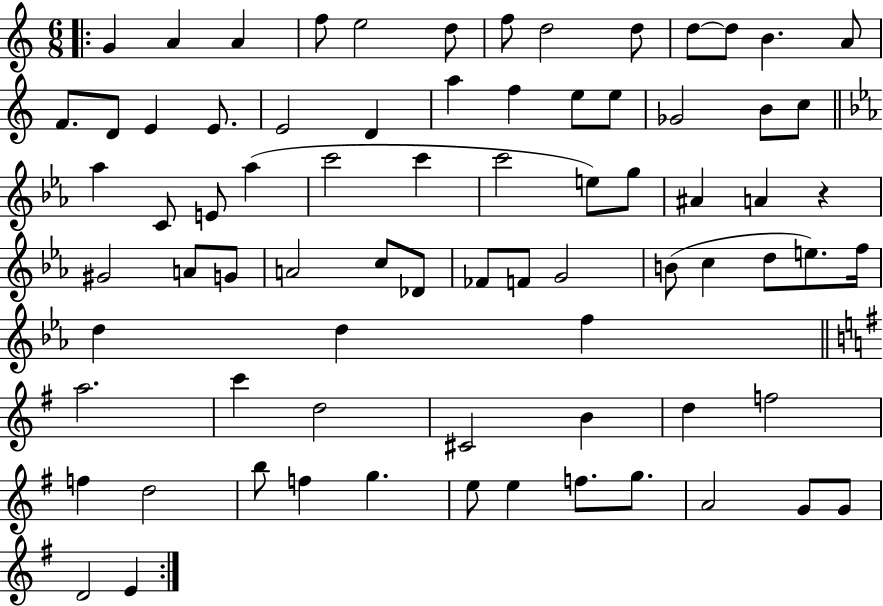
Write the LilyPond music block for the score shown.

{
  \clef treble
  \numericTimeSignature
  \time 6/8
  \key c \major
  \repeat volta 2 { \bar ".|:" g'4 a'4 a'4 | f''8 e''2 d''8 | f''8 d''2 d''8 | d''8~ d''8 b'4. a'8 | \break f'8. d'8 e'4 e'8. | e'2 d'4 | a''4 f''4 e''8 e''8 | ges'2 b'8 c''8 | \break \bar "||" \break \key ees \major aes''4 c'8 e'8 aes''4( | c'''2 c'''4 | c'''2 e''8) g''8 | ais'4 a'4 r4 | \break gis'2 a'8 g'8 | a'2 c''8 des'8 | fes'8 f'8 g'2 | b'8( c''4 d''8 e''8.) f''16 | \break d''4 d''4 f''4 | \bar "||" \break \key g \major a''2. | c'''4 d''2 | cis'2 b'4 | d''4 f''2 | \break f''4 d''2 | b''8 f''4 g''4. | e''8 e''4 f''8. g''8. | a'2 g'8 g'8 | \break d'2 e'4 | }
}